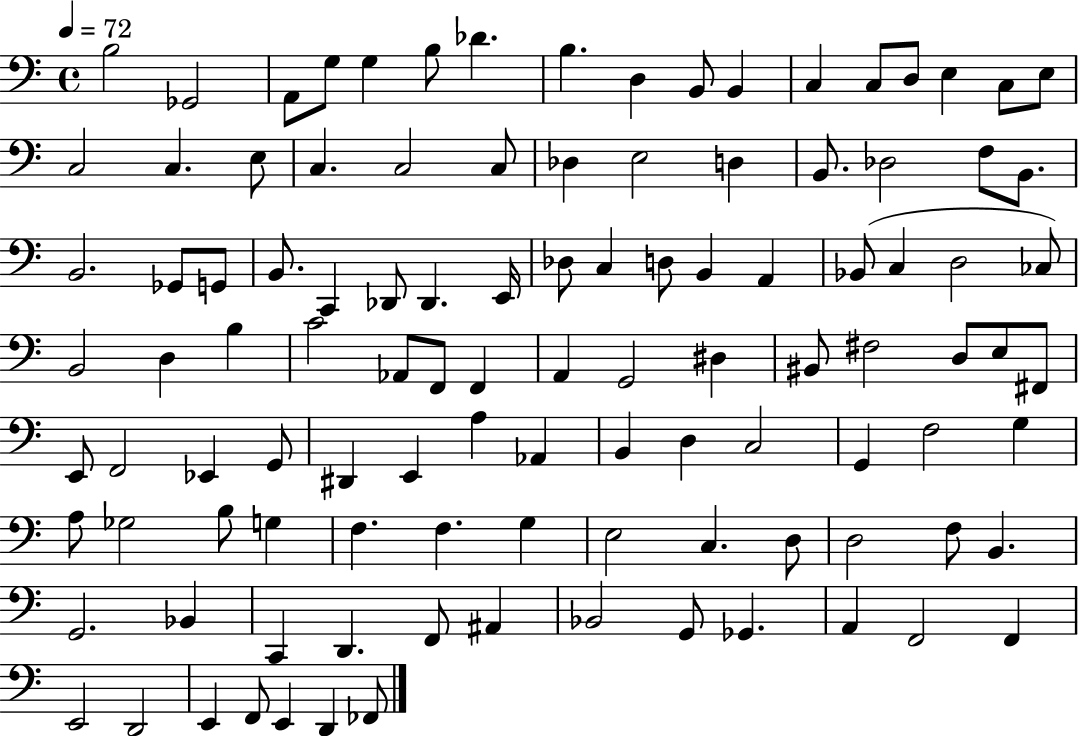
B3/h Gb2/h A2/e G3/e G3/q B3/e Db4/q. B3/q. D3/q B2/e B2/q C3/q C3/e D3/e E3/q C3/e E3/e C3/h C3/q. E3/e C3/q. C3/h C3/e Db3/q E3/h D3/q B2/e. Db3/h F3/e B2/e. B2/h. Gb2/e G2/e B2/e. C2/q Db2/e Db2/q. E2/s Db3/e C3/q D3/e B2/q A2/q Bb2/e C3/q D3/h Cb3/e B2/h D3/q B3/q C4/h Ab2/e F2/e F2/q A2/q G2/h D#3/q B#2/e F#3/h D3/e E3/e F#2/e E2/e F2/h Eb2/q G2/e D#2/q E2/q A3/q Ab2/q B2/q D3/q C3/h G2/q F3/h G3/q A3/e Gb3/h B3/e G3/q F3/q. F3/q. G3/q E3/h C3/q. D3/e D3/h F3/e B2/q. G2/h. Bb2/q C2/q D2/q. F2/e A#2/q Bb2/h G2/e Gb2/q. A2/q F2/h F2/q E2/h D2/h E2/q F2/e E2/q D2/q Fb2/e